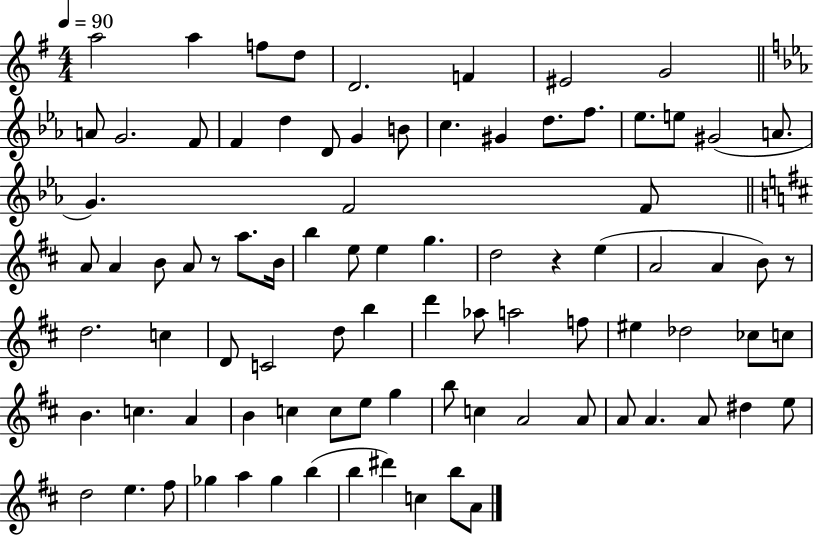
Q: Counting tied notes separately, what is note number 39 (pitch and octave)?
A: E5